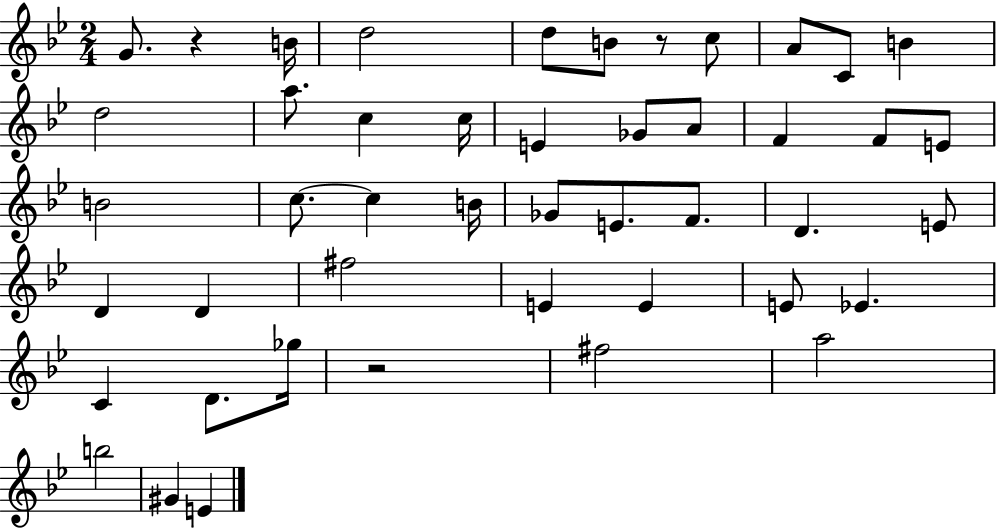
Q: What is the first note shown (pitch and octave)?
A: G4